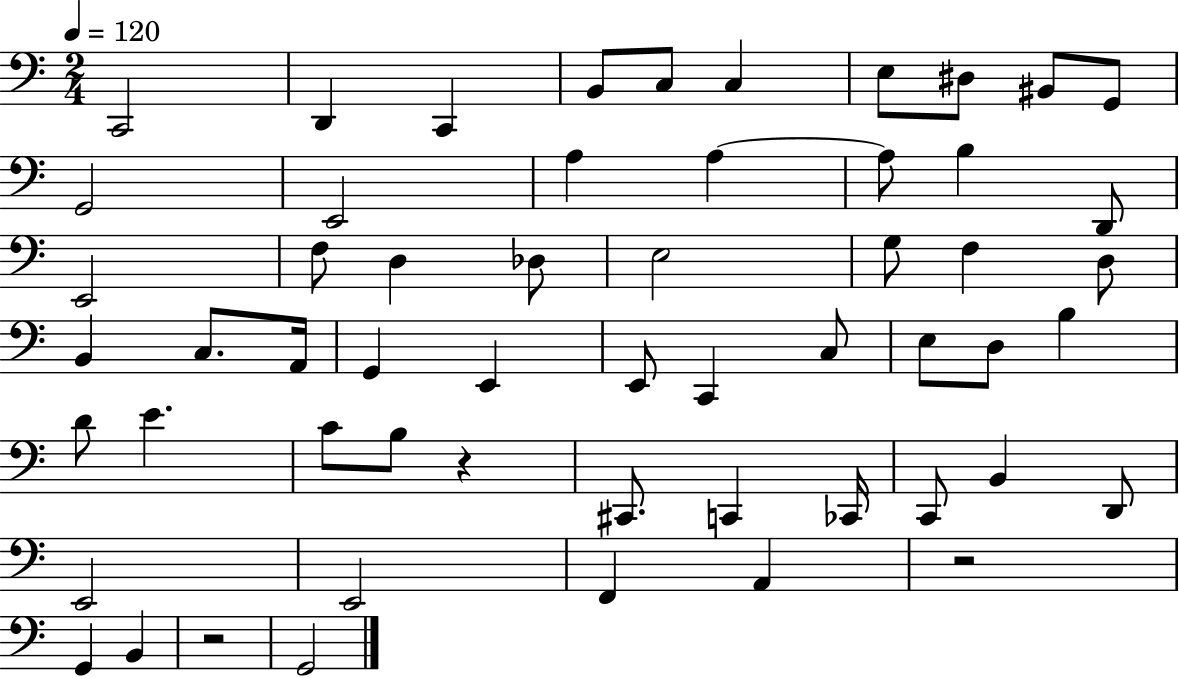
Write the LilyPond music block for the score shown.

{
  \clef bass
  \numericTimeSignature
  \time 2/4
  \key c \major
  \tempo 4 = 120
  c,2 | d,4 c,4 | b,8 c8 c4 | e8 dis8 bis,8 g,8 | \break g,2 | e,2 | a4 a4~ | a8 b4 d,8 | \break e,2 | f8 d4 des8 | e2 | g8 f4 d8 | \break b,4 c8. a,16 | g,4 e,4 | e,8 c,4 c8 | e8 d8 b4 | \break d'8 e'4. | c'8 b8 r4 | cis,8. c,4 ces,16 | c,8 b,4 d,8 | \break e,2 | e,2 | f,4 a,4 | r2 | \break g,4 b,4 | r2 | g,2 | \bar "|."
}